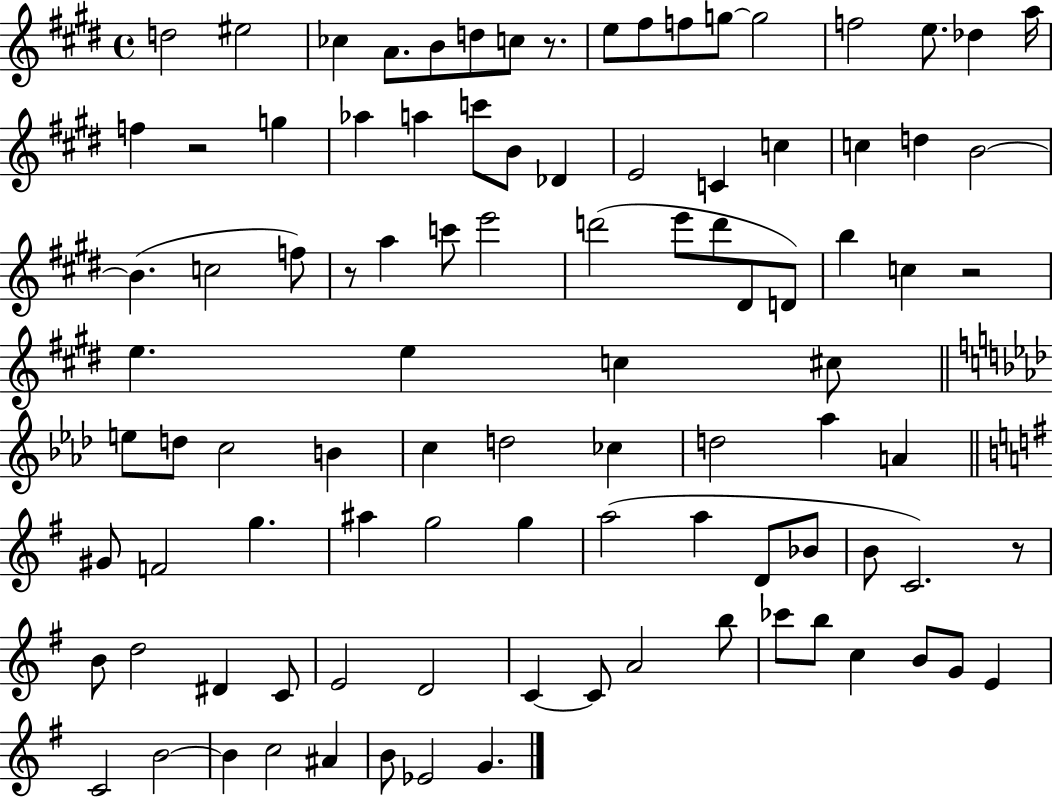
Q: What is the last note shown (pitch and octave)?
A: G4